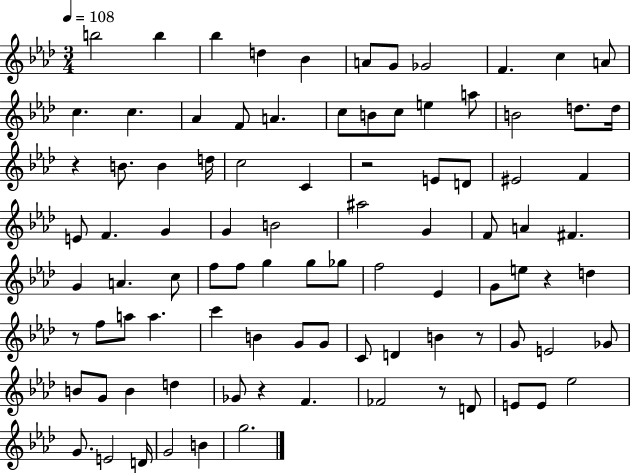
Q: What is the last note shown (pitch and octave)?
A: G5